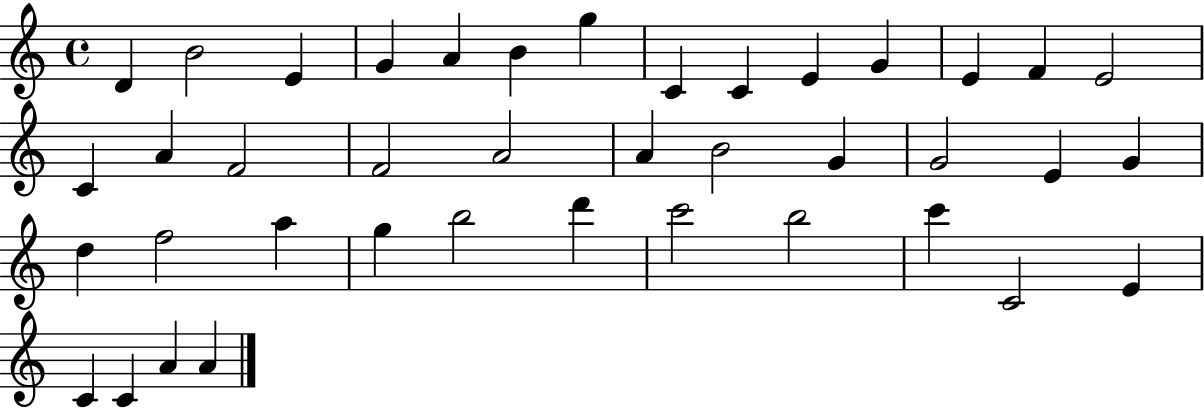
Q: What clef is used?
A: treble